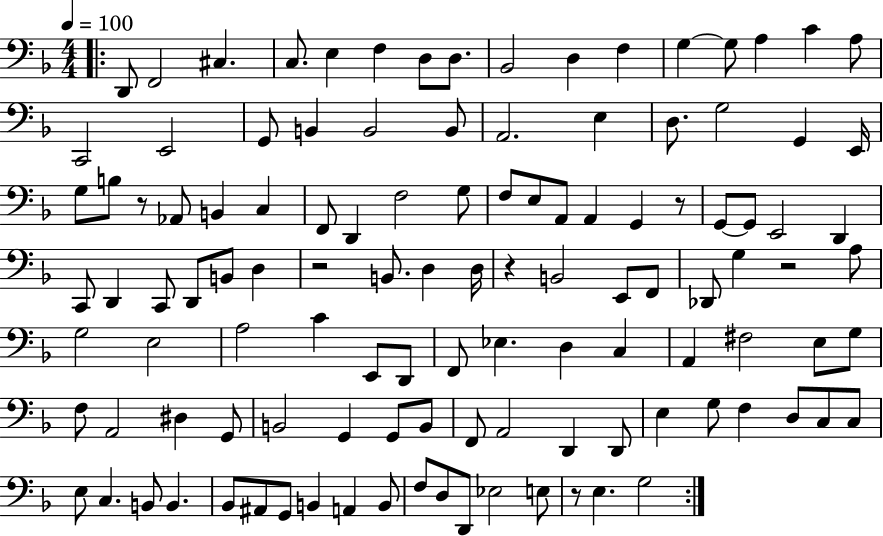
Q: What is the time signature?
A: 4/4